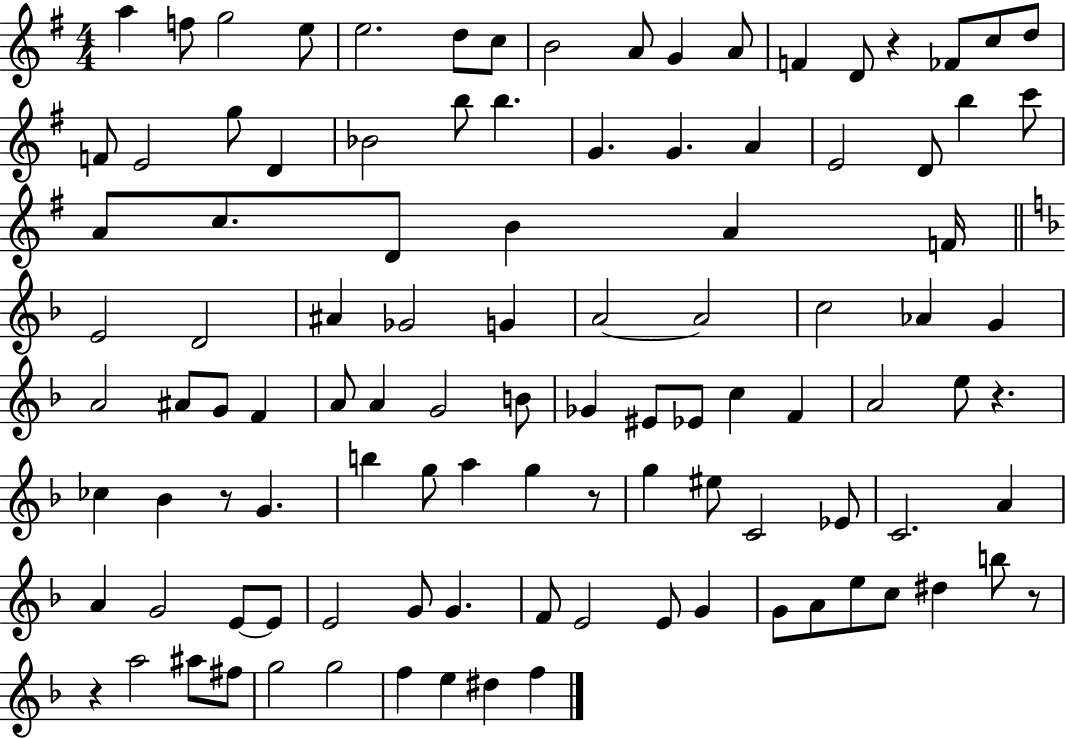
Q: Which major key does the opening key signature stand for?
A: G major